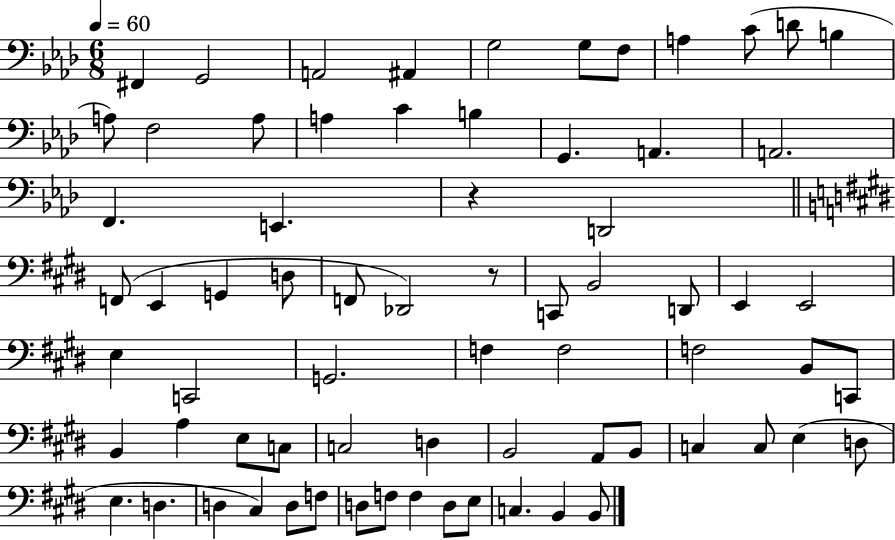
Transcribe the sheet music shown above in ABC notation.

X:1
T:
M:6/8
L:1/8
Q:1/4=60
K:Ab clef=bass
^F,,2 G,,4 | =A,,4 ^A,,2 | G,4 G, F, | =A,2 (C =D =B,2 |
=A,) F,4 =A, | =A,2 C2 =B,2 | G,,3 =A,,3 | =A,,6 |
F,,3 =E,,3 | z2 =D,,4 ||
K:E clef=bass
(=F,, E,,2 =G,,2 =D, | =F,, _D,,4) z | =C,, B,,4 =D,, | E,,2 E,,4 |
E,2 =C,,4 | =G,,6 | =F,2 =F,4 | =F,4 B,, =C,, |
B,,2 A,2 E, =C, | =C,4 =D,2 | B,,4 A,, B,, | =C,2 =C, (E,2 =D, |
E,3 =D,3 | =D,2 C,2) =D, =F, | =D, =F, =F,2 =D, E, | =C,3 B,,2 B,, |]